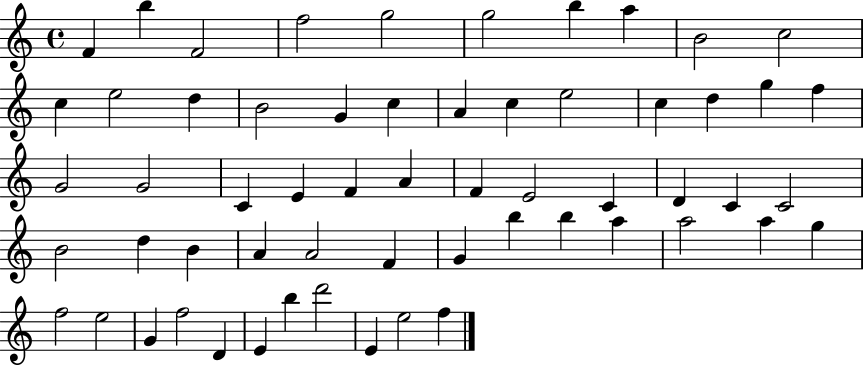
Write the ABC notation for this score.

X:1
T:
M:C
L:1/8
K:C
F2 b2 F4 | f4 g4 | g4 b2 a2 | B4 c4 |
c2 e4 d2 | B4 G2 c2 | A2 c2 e4 | c2 d2 g2 f2 |
G4 G4 | C2 E2 F2 A2 | F2 E4 C2 | D2 C2 C4 |
B4 d2 B2 | A2 A4 F2 | G2 b2 b2 a2 | a4 a2 g2 |
f4 e4 | G2 f4 D2 | E2 b2 d'4 | E2 e4 f2 |]